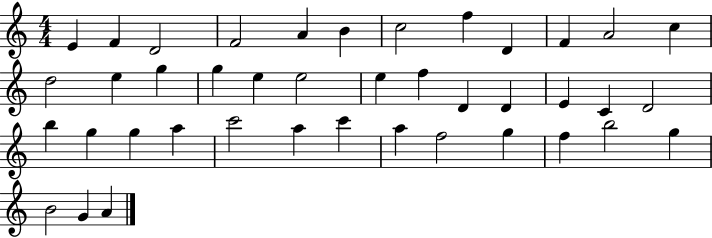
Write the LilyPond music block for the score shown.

{
  \clef treble
  \numericTimeSignature
  \time 4/4
  \key c \major
  e'4 f'4 d'2 | f'2 a'4 b'4 | c''2 f''4 d'4 | f'4 a'2 c''4 | \break d''2 e''4 g''4 | g''4 e''4 e''2 | e''4 f''4 d'4 d'4 | e'4 c'4 d'2 | \break b''4 g''4 g''4 a''4 | c'''2 a''4 c'''4 | a''4 f''2 g''4 | f''4 b''2 g''4 | \break b'2 g'4 a'4 | \bar "|."
}